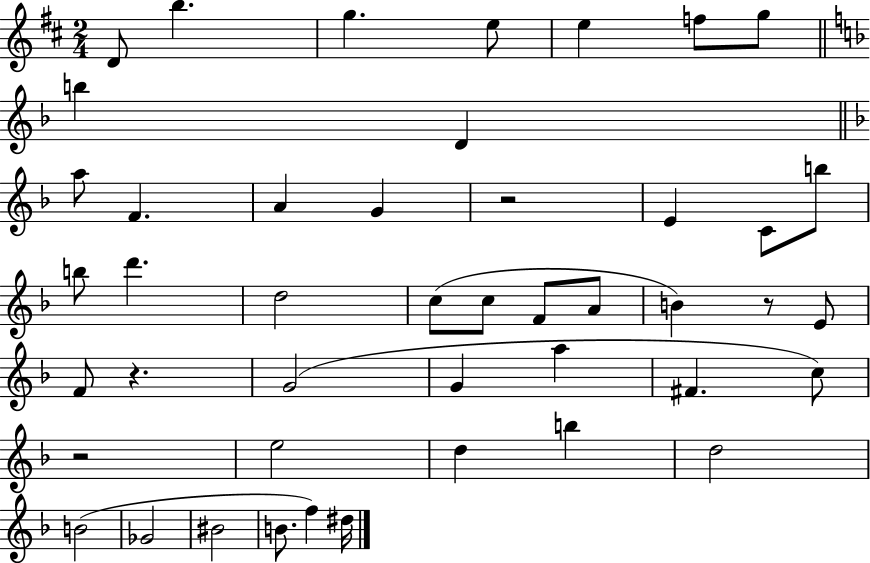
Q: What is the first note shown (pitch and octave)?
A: D4